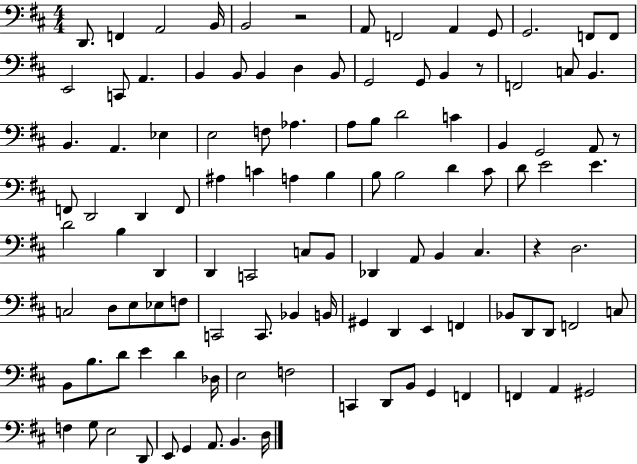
X:1
T:
M:4/4
L:1/8
K:D clef=bass
D,,3/2 =F,,2 A,,4 B,,/2 | B,,4 z4 | A,, =F,,4 A,,2 G,, | G,,6 =F,, =F,, |
E,,4 =C,, A,,3 | B,,2 B,, B,,2 D,2 B,, | G,,4 G,, B,,2 z | =F,,4 =C, B,,3 |
B,,3 A,,3 _E,2 | E,4 =F, _A,3 | A, B, D4 =C2 | B,,2 G,,4 A,, z |
=F,, D,,4 D,,2 =F,, | ^A,2 =C2 =A,2 B,2 | B, B,4 D2 C | D E4 E3 |
D4 B,2 D,,2 | D,,2 =C,,4 =C, B,, | _D,,2 A,, B,,2 C,3 | z2 D,6 |
=C,4 D, E, _E, =F, | =C,,4 =C,,3/2 _B,,2 =B,,/2 | ^G,,2 D,,2 E,,2 =F,,2 | _B,, D,, D,, =F,,4 =C, |
B,, B,3/2 D E2 D2 _D,/2 | E,4 =F,4 | =C,,2 D,, B,, G,,2 =F,,2 | =F,,2 A,,2 ^G,,4 |
=F,2 G, E,4 D,, | E,, G,,2 A,,3/2 B,,3 D,/2 |]